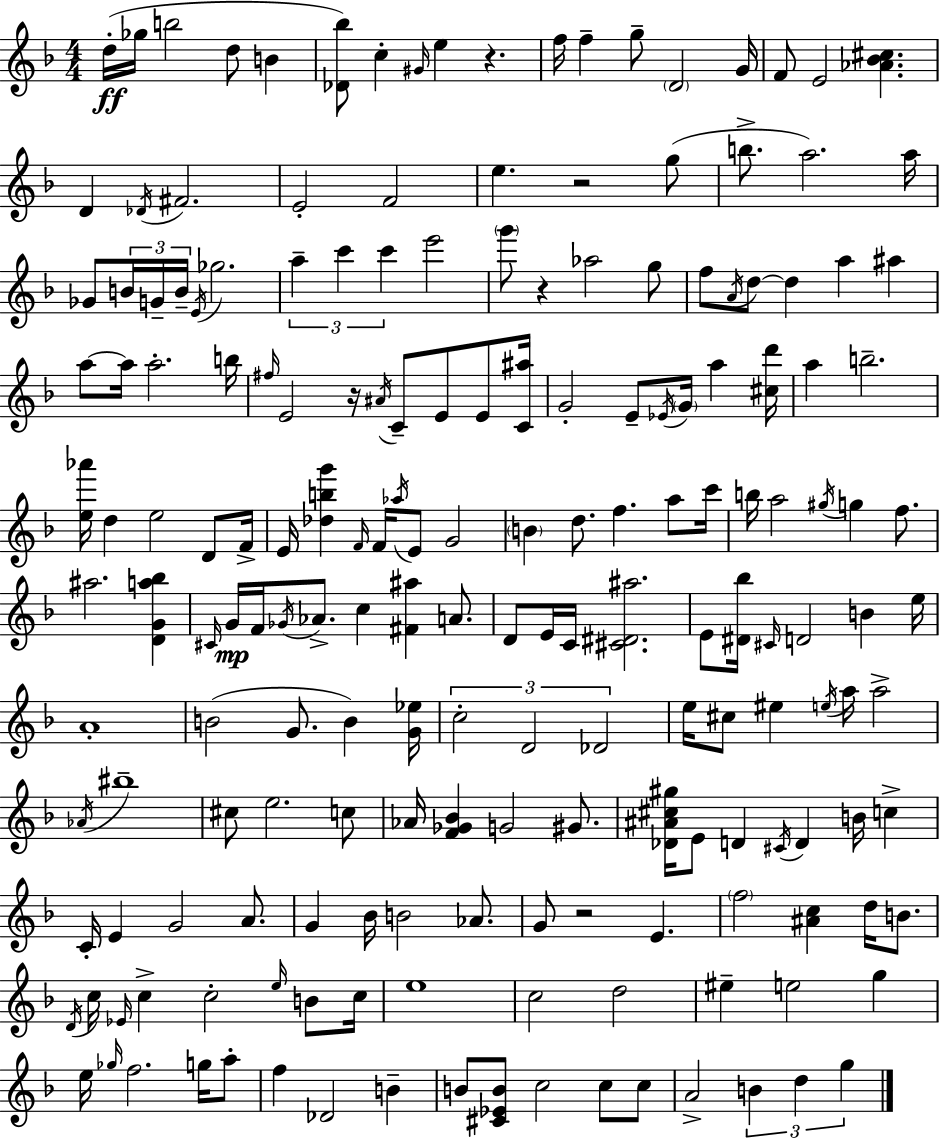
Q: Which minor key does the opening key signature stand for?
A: D minor